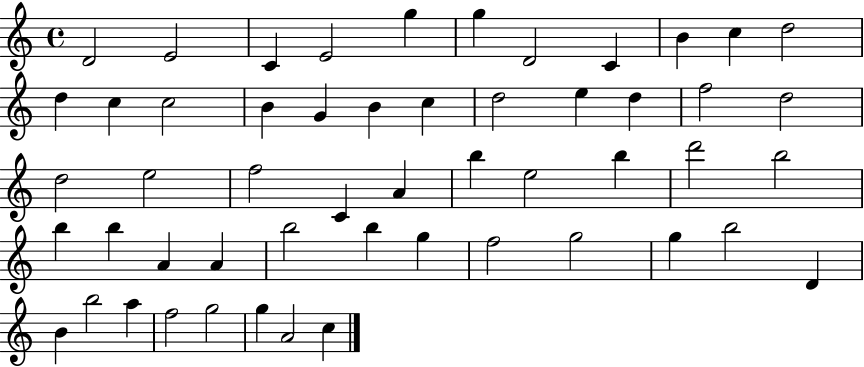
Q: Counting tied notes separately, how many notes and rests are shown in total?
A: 53